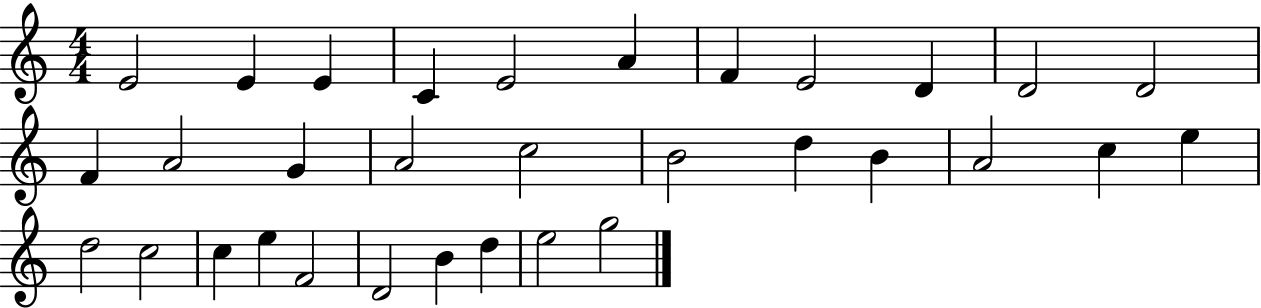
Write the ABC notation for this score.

X:1
T:
M:4/4
L:1/8
K:C
E4 E2 E2 | C2 E4 A2 | F2 E4 D2 | D4 D4 |
F2 A4 G2 | A4 c4 | B4 d2 B2 | A4 c2 e2 |
d4 c4 | c2 e2 F4 | D4 B2 d2 | e4 g4 |]